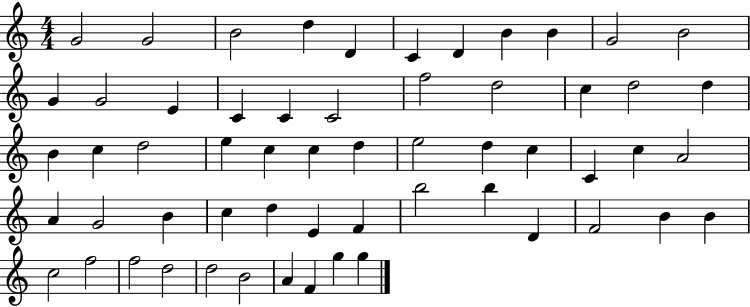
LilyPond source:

{
  \clef treble
  \numericTimeSignature
  \time 4/4
  \key c \major
  g'2 g'2 | b'2 d''4 d'4 | c'4 d'4 b'4 b'4 | g'2 b'2 | \break g'4 g'2 e'4 | c'4 c'4 c'2 | f''2 d''2 | c''4 d''2 d''4 | \break b'4 c''4 d''2 | e''4 c''4 c''4 d''4 | e''2 d''4 c''4 | c'4 c''4 a'2 | \break a'4 g'2 b'4 | c''4 d''4 e'4 f'4 | b''2 b''4 d'4 | f'2 b'4 b'4 | \break c''2 f''2 | f''2 d''2 | d''2 b'2 | a'4 f'4 g''4 g''4 | \break \bar "|."
}